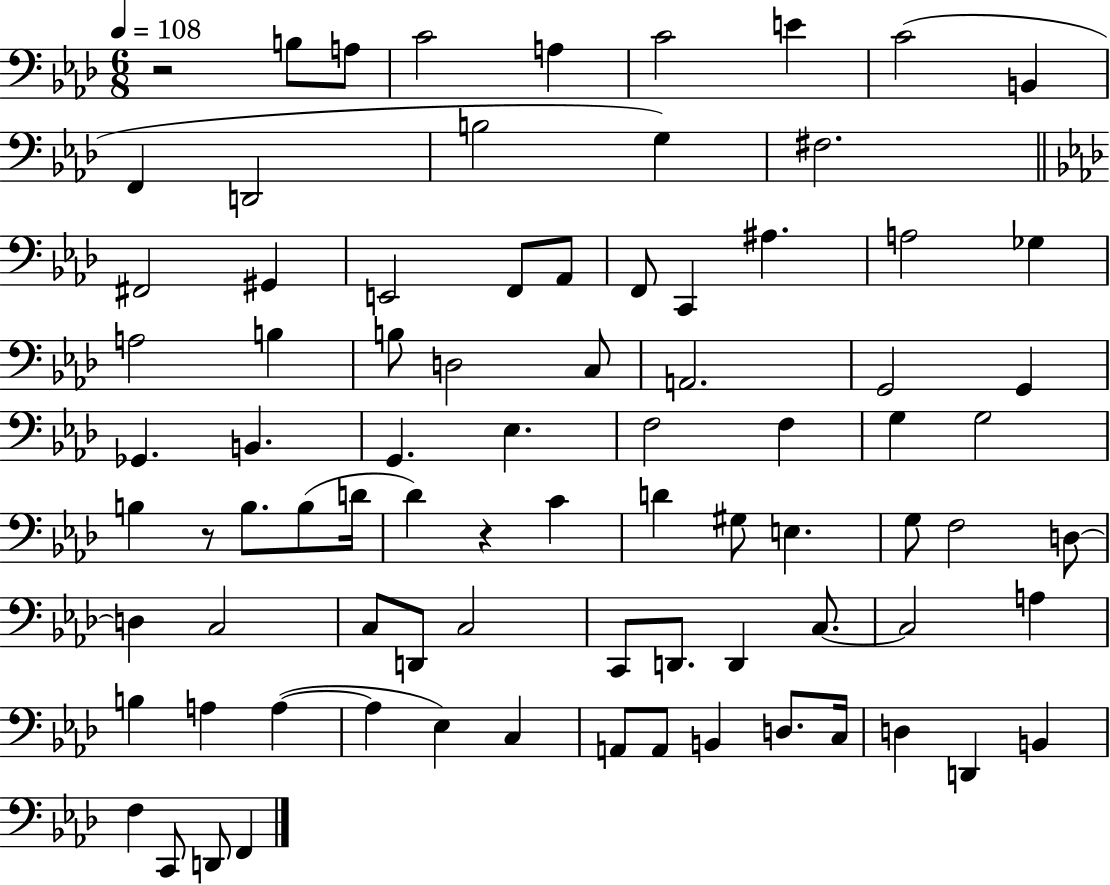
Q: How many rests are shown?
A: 3